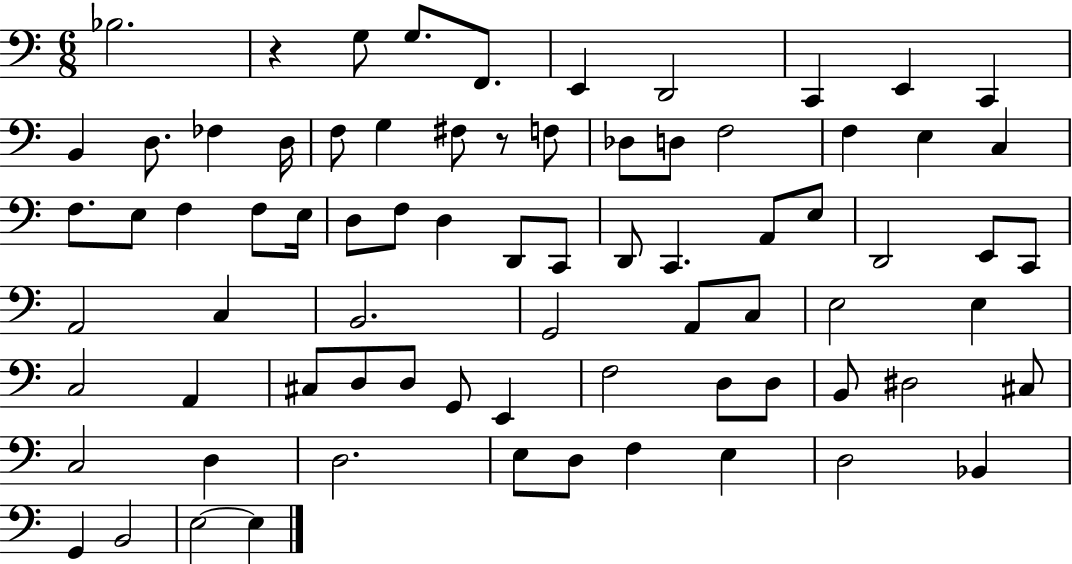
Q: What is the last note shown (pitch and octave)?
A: E3